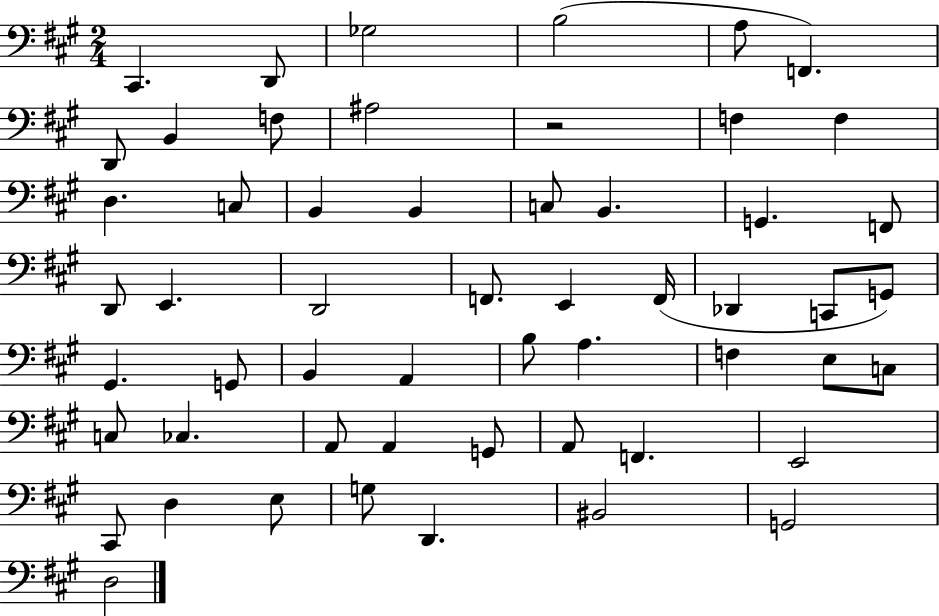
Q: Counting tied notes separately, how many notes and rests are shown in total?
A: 55